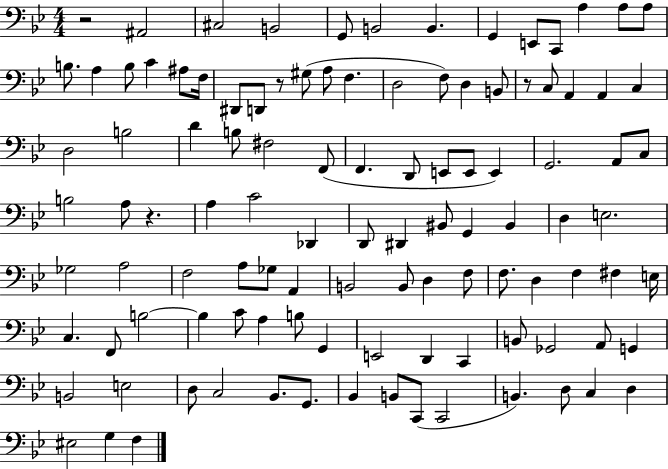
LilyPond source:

{
  \clef bass
  \numericTimeSignature
  \time 4/4
  \key bes \major
  r2 ais,2 | cis2 b,2 | g,8 b,2 b,4. | g,4 e,8 c,8 a4 a8 a8 | \break b8. a4 b8 c'4 ais8 f16 | dis,8 d,8 r8 gis8( a8 f4. | d2 f8) d4 b,8 | r8 c8 a,4 a,4 c4 | \break d2 b2 | d'4 b8 fis2 f,8( | f,4. d,8 e,8 e,8 e,4) | g,2. a,8 c8 | \break b2 a8 r4. | a4 c'2 des,4 | d,8 dis,4 bis,8 g,4 bis,4 | d4 e2. | \break ges2 a2 | f2 a8 ges8 a,4 | b,2 b,8 d4 f8 | f8. d4 f4 fis4 e16 | \break c4. f,8 b2~ | b4 c'8 a4 b8 g,4 | e,2 d,4 c,4 | b,8 ges,2 a,8 g,4 | \break b,2 e2 | d8 c2 bes,8. g,8. | bes,4 b,8 c,8( c,2 | b,4.) d8 c4 d4 | \break eis2 g4 f4 | \bar "|."
}